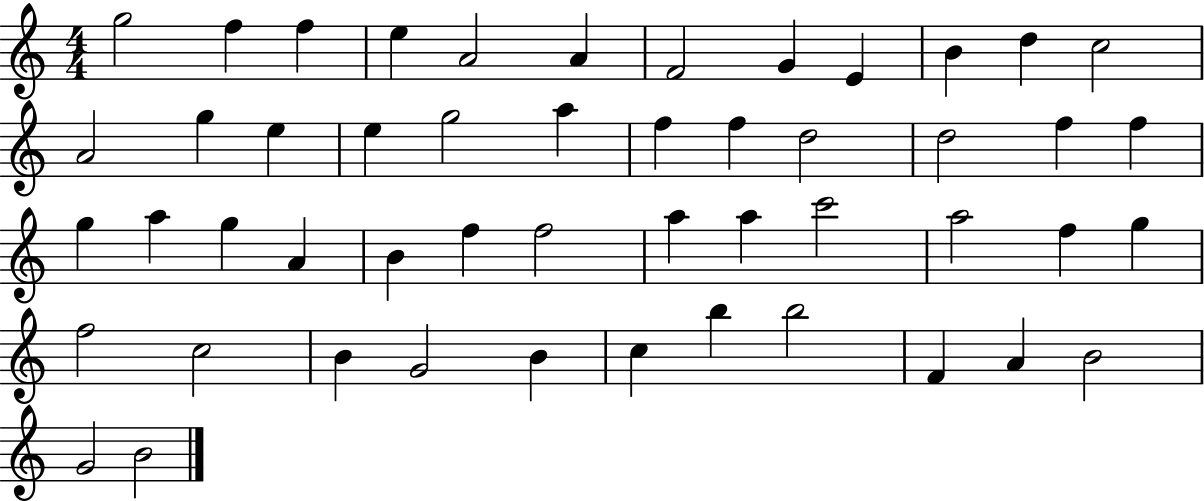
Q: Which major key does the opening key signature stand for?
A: C major